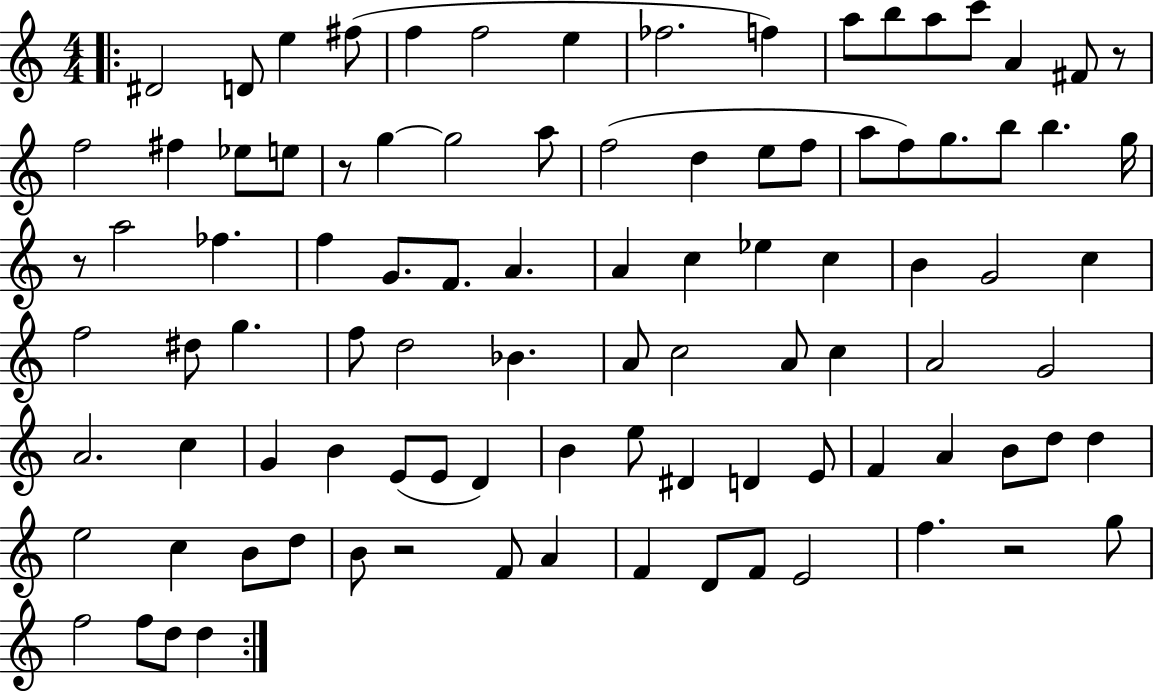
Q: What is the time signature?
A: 4/4